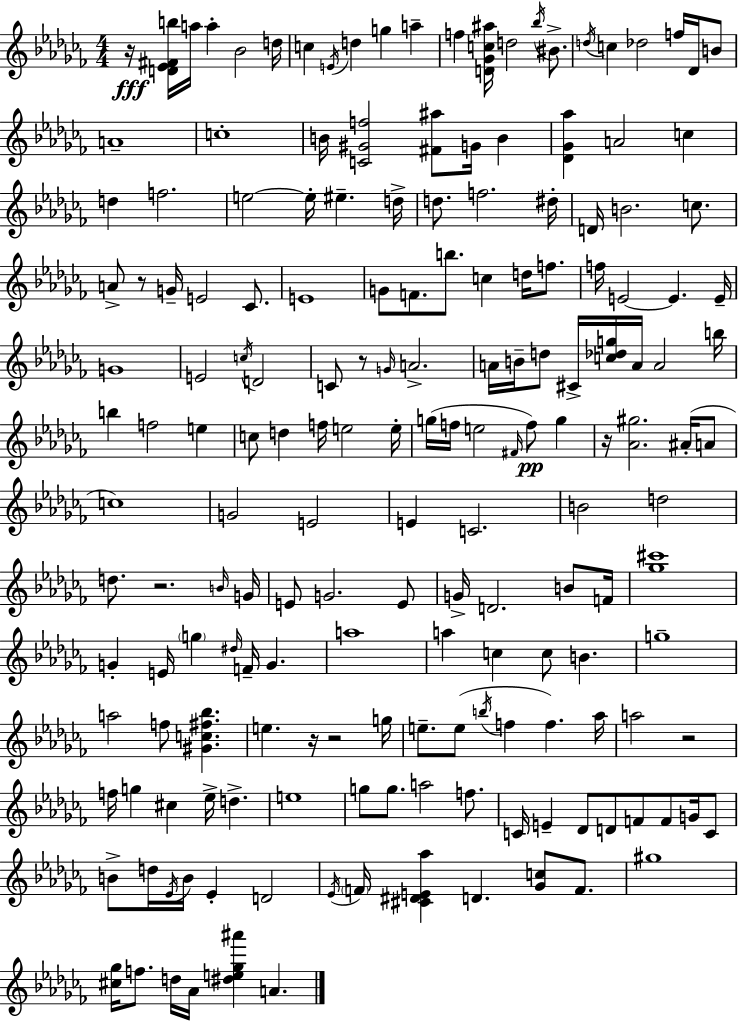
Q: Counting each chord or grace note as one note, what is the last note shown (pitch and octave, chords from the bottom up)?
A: A4